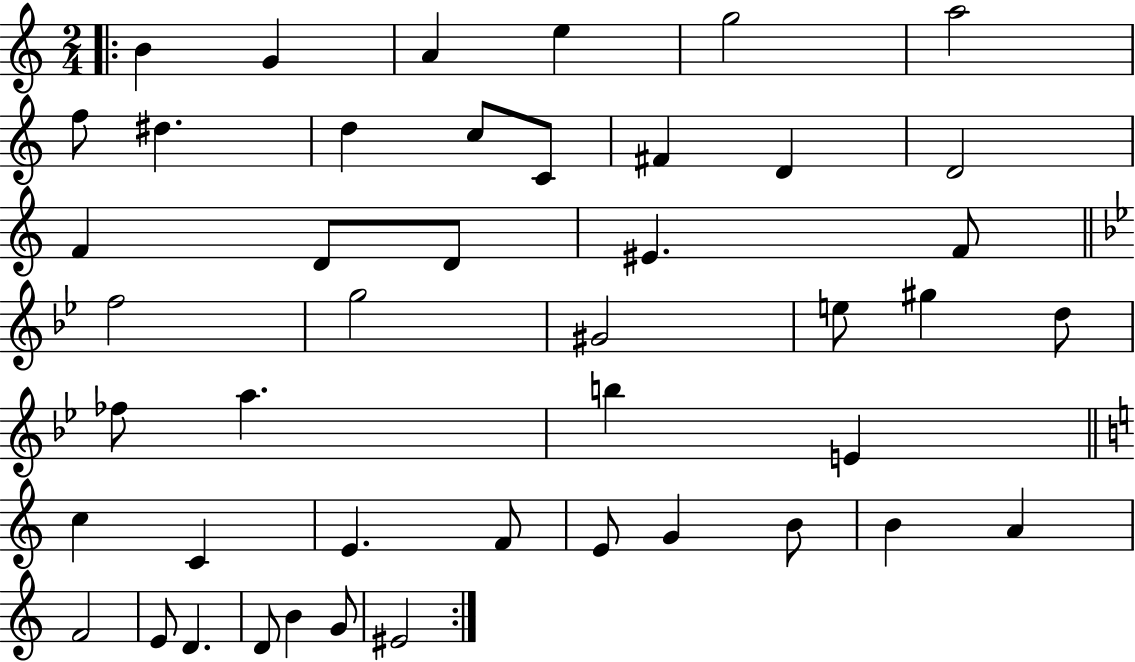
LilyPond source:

{
  \clef treble
  \numericTimeSignature
  \time 2/4
  \key c \major
  \repeat volta 2 { \bar ".|:" b'4 g'4 | a'4 e''4 | g''2 | a''2 | \break f''8 dis''4. | d''4 c''8 c'8 | fis'4 d'4 | d'2 | \break f'4 d'8 d'8 | eis'4. f'8 | \bar "||" \break \key bes \major f''2 | g''2 | gis'2 | e''8 gis''4 d''8 | \break fes''8 a''4. | b''4 e'4 | \bar "||" \break \key a \minor c''4 c'4 | e'4. f'8 | e'8 g'4 b'8 | b'4 a'4 | \break f'2 | e'8 d'4. | d'8 b'4 g'8 | eis'2 | \break }
}